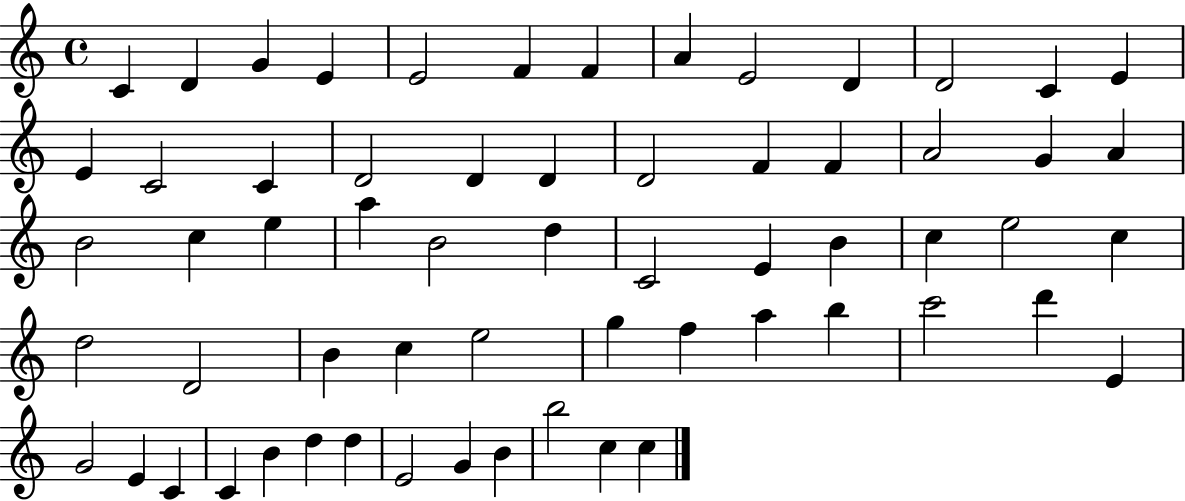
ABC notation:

X:1
T:
M:C
L:1/8
K:C
C2 D2 G2 E2 | E4 F2 F2 | A2 E4 D2 | D4 C2 E2 |
E2 C4 C2 | D4 D2 D2 | D4 F2 F2 | A4 G2 A2 |
B4 c2 e2 | a2 B4 d2 | C4 E2 B2 | c2 e4 c2 |
d4 D4 | B2 c2 e4 | g2 f2 a2 b2 | c'4 d'2 E2 |
G4 E2 C2 | C2 B2 d2 d2 | E4 G2 B2 | b4 c2 c2 |]